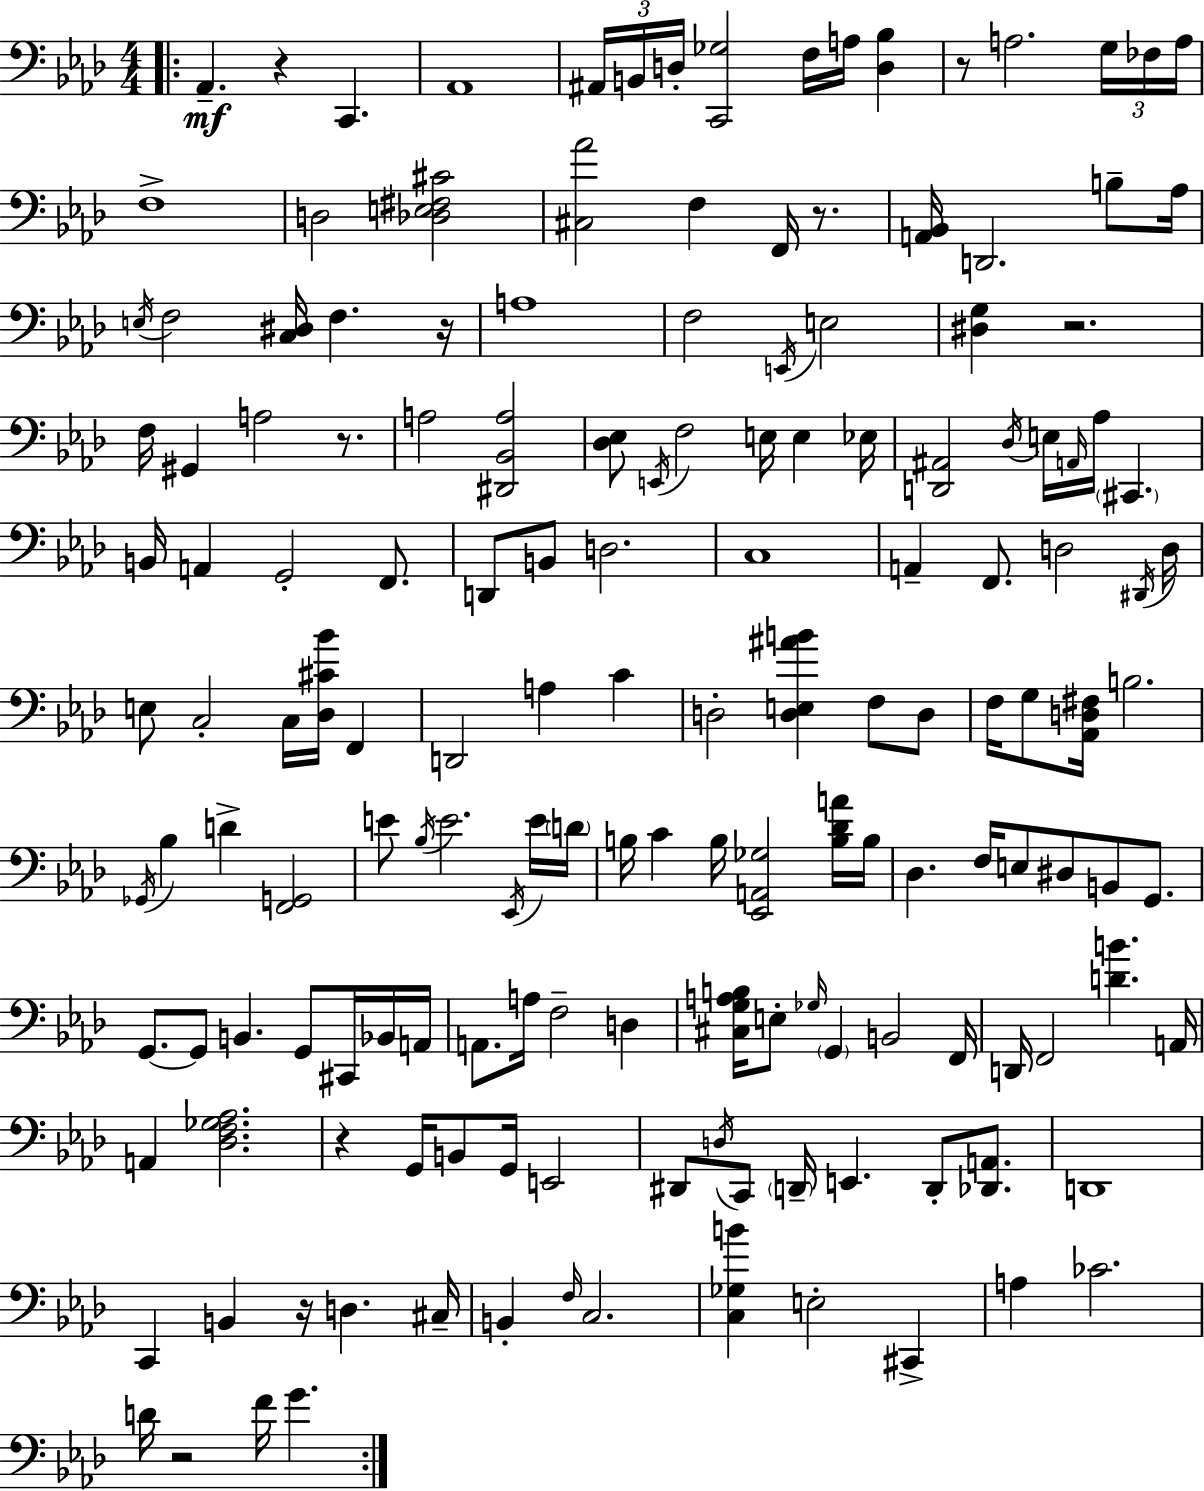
Ab2/q. R/q C2/q. Ab2/w 3(A#2/s B2/s D3/s) [C2,Gb3]/h F3/s A3/s [D3,Bb3]/q R/e A3/h. 3(G3/s Fb3/s A3/s) F3/w D3/h [Db3,E3,F#3,C#4]/h [C#3,Ab4]/h F3/q F2/s R/e. [A2,Bb2]/s D2/h. B3/e Ab3/s {E3/s} F3/h [C3,D#3]/s F3/q. R/s A3/w F3/h {E2/s} E3/h [D#3,G3]/q R/h. F3/s G#2/q A3/h R/e. A3/h [D#2,Bb2,A3]/h [Db3,Eb3]/e {E2/s} F3/h E3/s E3/q Eb3/s [D2,A#2]/h {Db3/s} E3/s {A2/s} Ab3/s C#2/q. B2/s A2/q G2/h F2/e. D2/e B2/e D3/h. C3/w A2/q F2/e. D3/h {D#2/s} D3/s E3/e C3/h C3/s [Db3,C#4,Bb4]/s F2/q D2/h A3/q C4/q D3/h [D3,E3,A#4,B4]/q F3/e D3/e F3/s G3/e [Ab2,D3,F#3]/s B3/h. {Gb2/s} Bb3/q D4/q [F2,G2]/h E4/e {Bb3/s} E4/h. {Eb2/s} E4/s D4/s B3/s C4/q B3/s [Eb2,A2,Gb3]/h [B3,Db4,A4]/s B3/s Db3/q. F3/s E3/e D#3/e B2/e G2/e. G2/e. G2/e B2/q. G2/e C#2/s Bb2/s A2/s A2/e. A3/s F3/h D3/q [C#3,G3,A3,B3]/s E3/e {Gb3/s} G2/q B2/h F2/s D2/s F2/h [D4,B4]/q. A2/s A2/q [Db3,F3,Gb3,Ab3]/h. R/q G2/s B2/e G2/s E2/h D#2/e {D3/s} C2/e D2/s E2/q. D2/e [Db2,A2]/e. D2/w C2/q B2/q R/s D3/q. C#3/s B2/q {F3/s} C3/h. [C3,Gb3,B4]/q E3/h C#2/q A3/q Cb4/h. D4/s R/h F4/s G4/q.